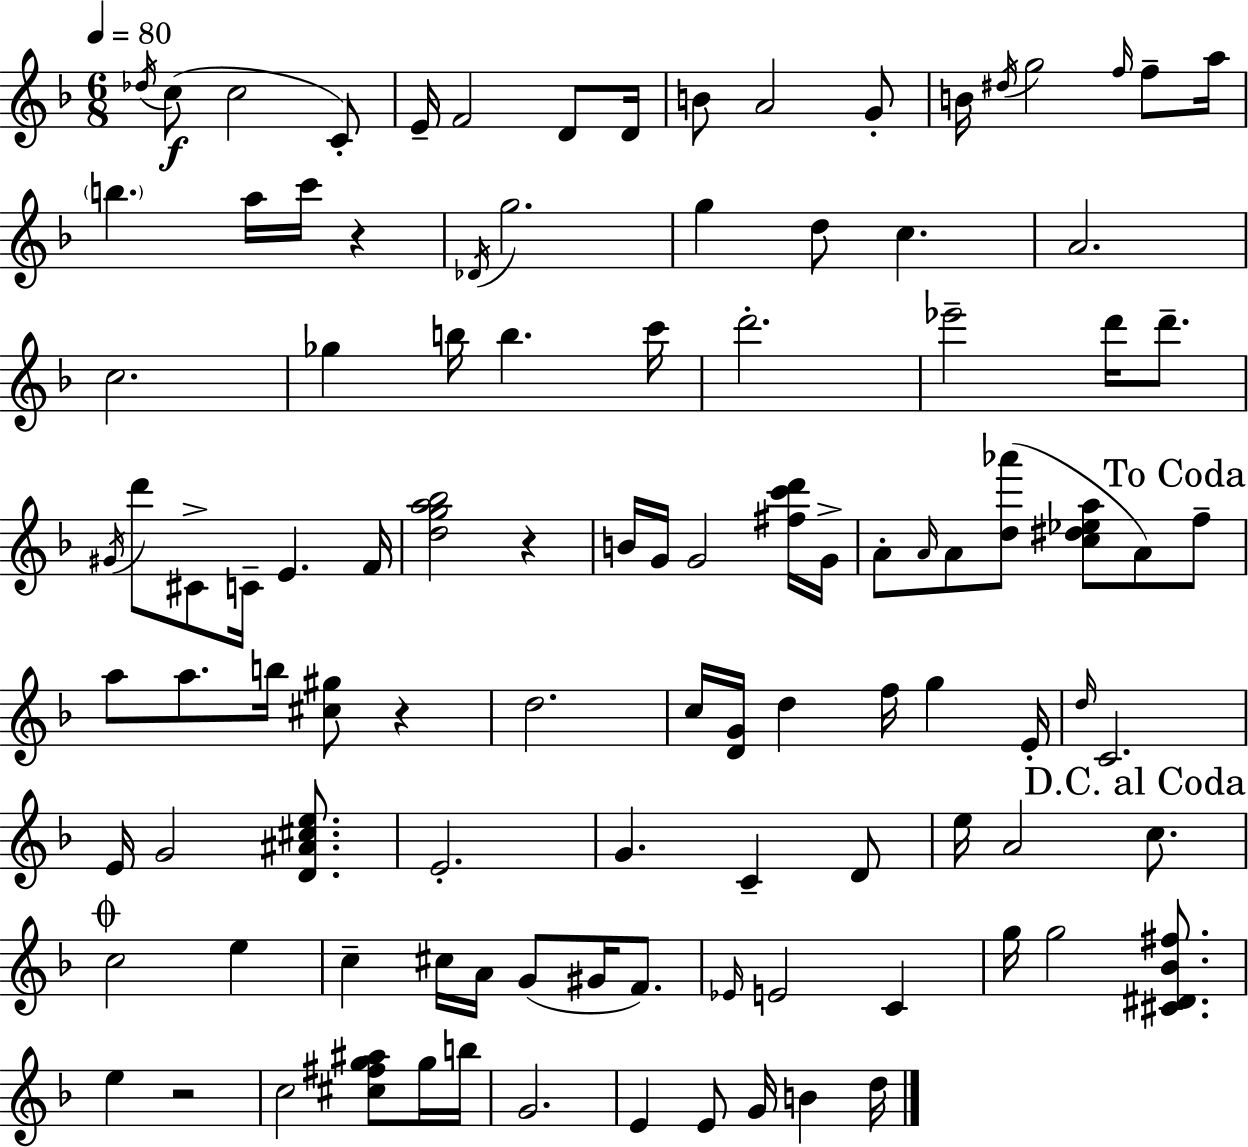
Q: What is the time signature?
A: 6/8